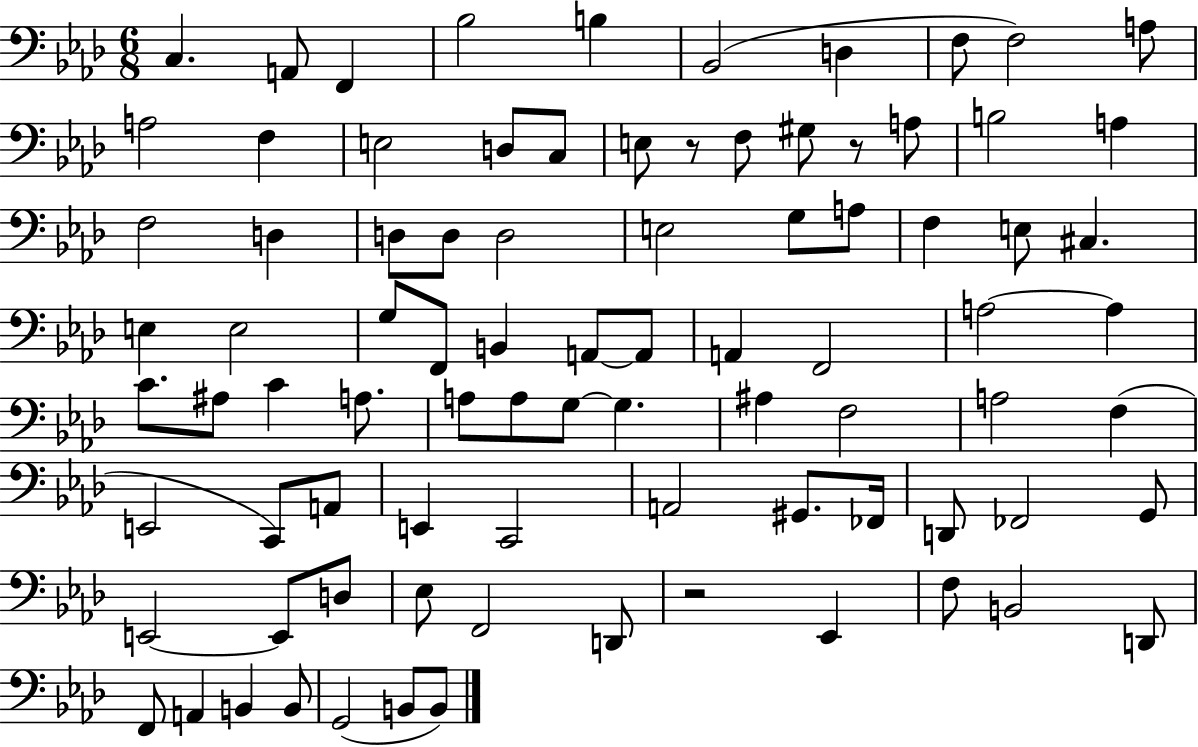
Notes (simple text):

C3/q. A2/e F2/q Bb3/h B3/q Bb2/h D3/q F3/e F3/h A3/e A3/h F3/q E3/h D3/e C3/e E3/e R/e F3/e G#3/e R/e A3/e B3/h A3/q F3/h D3/q D3/e D3/e D3/h E3/h G3/e A3/e F3/q E3/e C#3/q. E3/q E3/h G3/e F2/e B2/q A2/e A2/e A2/q F2/h A3/h A3/q C4/e. A#3/e C4/q A3/e. A3/e A3/e G3/e G3/q. A#3/q F3/h A3/h F3/q E2/h C2/e A2/e E2/q C2/h A2/h G#2/e. Fb2/s D2/e Fb2/h G2/e E2/h E2/e D3/e Eb3/e F2/h D2/e R/h Eb2/q F3/e B2/h D2/e F2/e A2/q B2/q B2/e G2/h B2/e B2/e